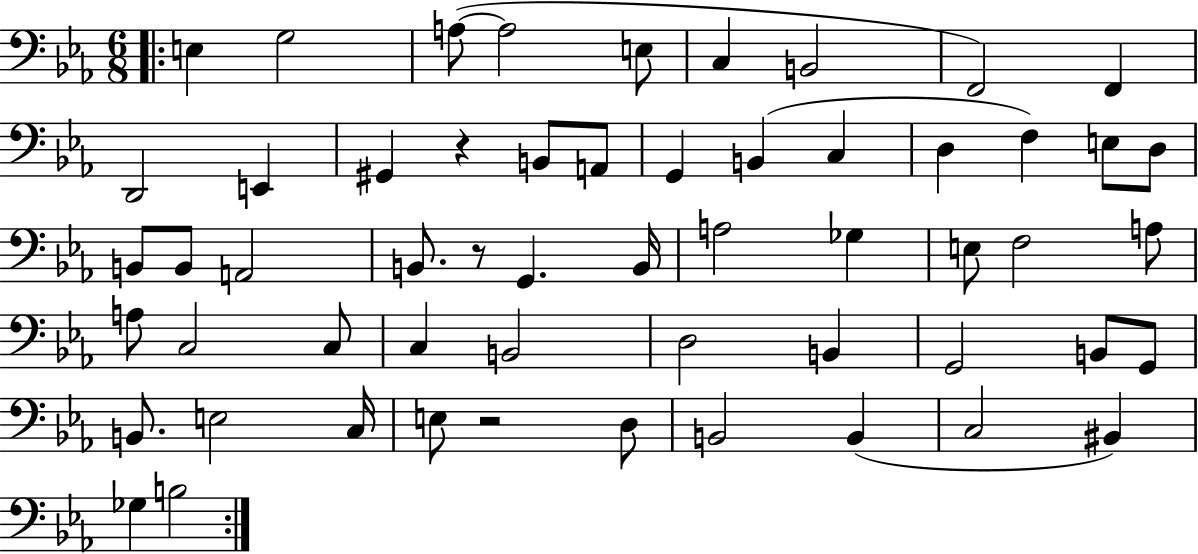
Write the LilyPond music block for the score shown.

{
  \clef bass
  \numericTimeSignature
  \time 6/8
  \key ees \major
  \repeat volta 2 { \bar ".|:" e4 g2 | a8~( a2 e8 | c4 b,2 | f,2) f,4 | \break d,2 e,4 | gis,4 r4 b,8 a,8 | g,4 b,4( c4 | d4 f4) e8 d8 | \break b,8 b,8 a,2 | b,8. r8 g,4. b,16 | a2 ges4 | e8 f2 a8 | \break a8 c2 c8 | c4 b,2 | d2 b,4 | g,2 b,8 g,8 | \break b,8. e2 c16 | e8 r2 d8 | b,2 b,4( | c2 bis,4) | \break ges4 b2 | }
}